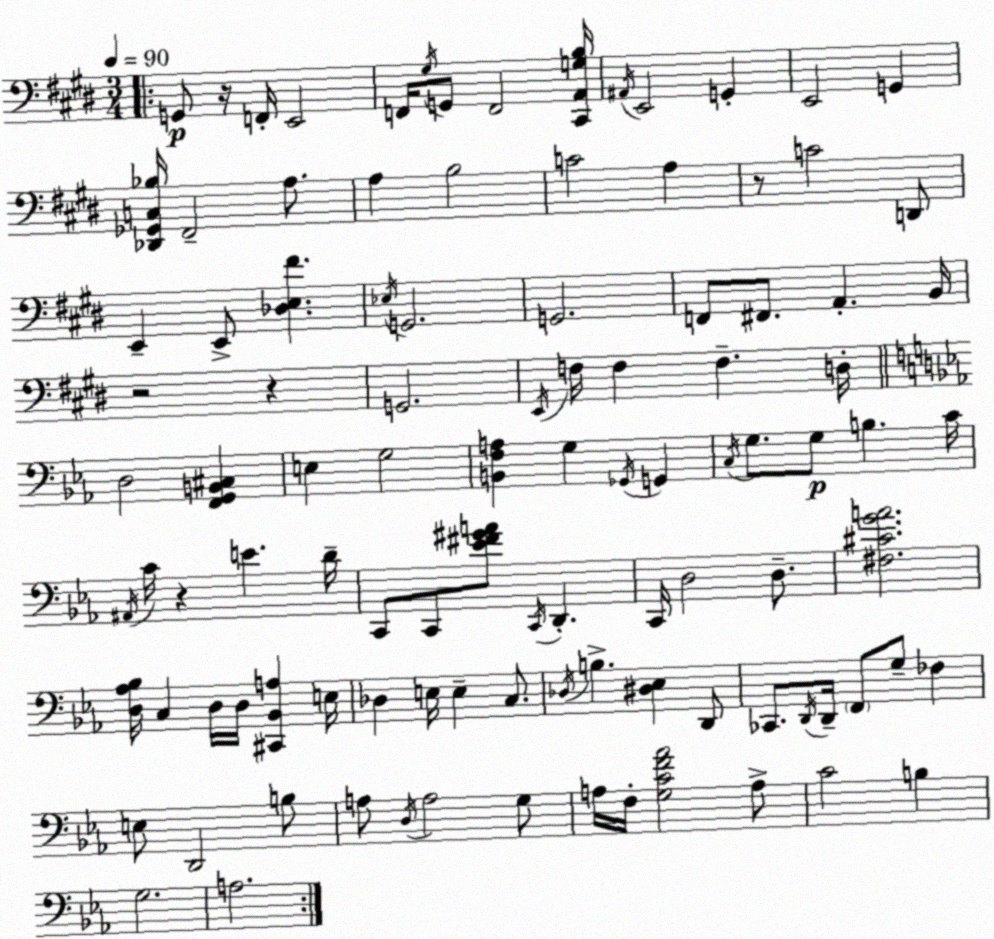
X:1
T:
M:3/4
L:1/8
Q:1/4=90
K:E clef=bass
|: !p!=G,, z/2 .=F,,/2 E,,4 | =F,,/2 {/G,/2} =G,, =F,,4 [C,,A,,=G,B,]/2 | {/^A,,/2} E,,4 .=G,,2 | E,,4 =G,,2 |
[_D,,_G,,=C,_B,]/2 !tenuto!F,,4 A,3/2 | A,2 B,4 | =C4 A,2 | z =C4 =D,, |
!tenuto!E,,2 !accent!E,, [_D,E,F]3 | {/_E,/2} =G,,6 | =G,,6 | =F,, ^F,,3/2 .A,,3 B,,/2 |
z4 z2 | =G,,6 | {/E,,/2} =F,/2 =F,2 !tenuto!=F,3 .=D,/2 ||
K:Eb clef=bass
D,4 [F,,G,,=B,,^C,]2 | =E,2 G,4 | [=B,,F,=A,]2 G,2 {/_G,,/2} =G,,2 | {/C,/2} G,3/2 !p!G, =B,3 C/2 |
{/^A,,/2} C/2 z2 =E3 !tenuto!D/2 | C,, C,, [E^F^G=A] {/C,,/2} .D,,3 | C,,/2 D,4 !tenuto!D,3/2 | [^F,^CG=A]6 |
[D,A,B,]/2 C,2 D,/2 D,/2 [^C,,B,,=A,]2 =E,/2 | _D,2 =E,/2 !tenuto!=E,2 C,3/2 | {/_D,/2} !accent!=B,3 [^D,E,]2 =D,, | _C,,3/2 {/D,,/2} !tenuto!D,,/2 F,, !tenuto!G, _F,2 |
=E, D,,4 =B, | =A, {/D,/2} =A,4 G, | =A,/2 .F,/2 [G,CF_A]4 !accent!=A, | C4 =B,2 |
G,6 | =A,6 :|